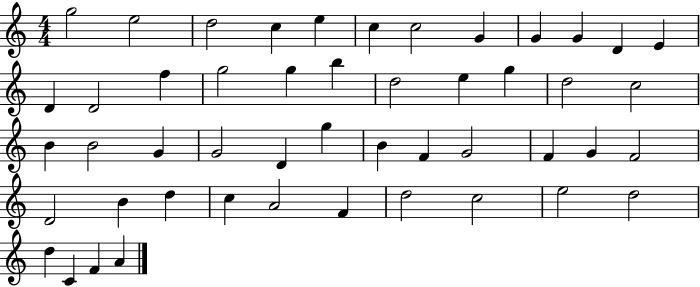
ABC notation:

X:1
T:
M:4/4
L:1/8
K:C
g4 e4 | d4 c2 e2 | c2 c4 G2 | G2 G2 D2 E2 |
D2 D4 f2 | g4 g2 b2 | d4 e2 g2 | d4 c4 |
B2 B4 G2 | G4 D2 g2 | B2 F2 G4 | F2 G2 F4 |
D4 B2 d2 | c2 A4 F2 | d4 c4 | e4 d4 |
d2 C2 F2 A2 |]